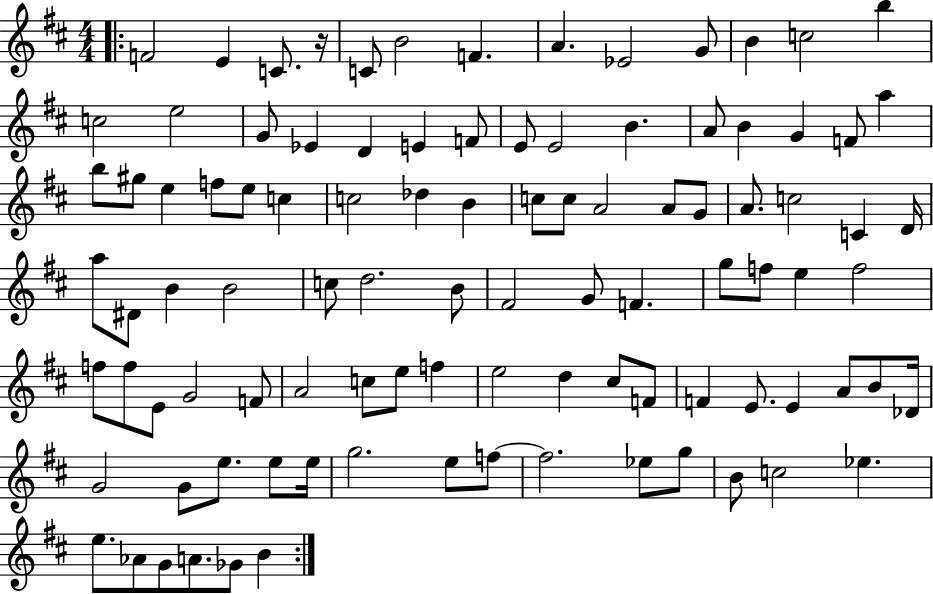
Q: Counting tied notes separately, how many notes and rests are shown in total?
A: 99